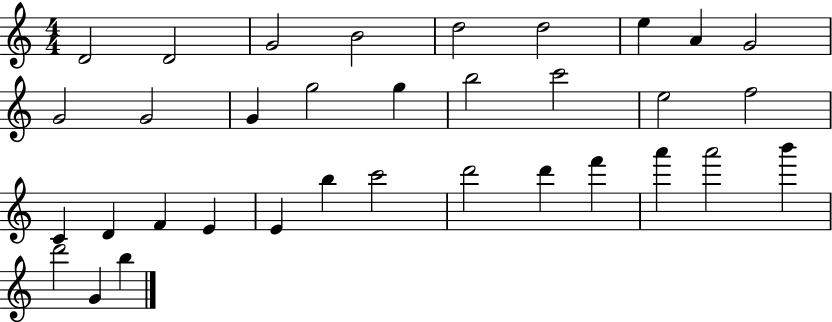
X:1
T:
M:4/4
L:1/8
K:C
D4 D4 | G4 B4 | d4 d4 | e2 A2 G4 |
G4 G4 | G2 g4 g2 | b4 c'4 | e4 f4 |
C2 D2 F2 E2 | E2 b2 c'4 | d'4 d'2 f'2 | a'2 a'4 b'2 |
d'4 G2 b2 |]